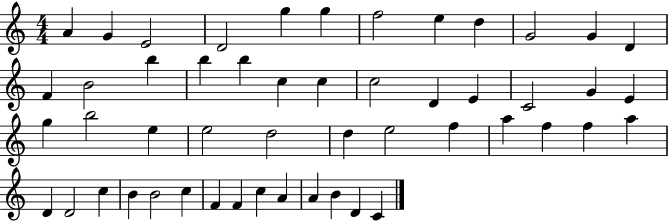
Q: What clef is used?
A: treble